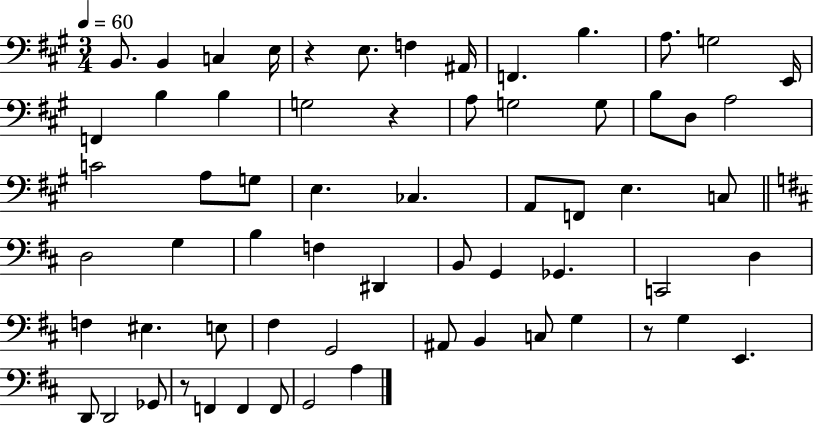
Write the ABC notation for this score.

X:1
T:
M:3/4
L:1/8
Q:1/4=60
K:A clef=bass
B,,3/2 B,,2 =C,2 E,/2 | z2 E,3/2 =F,2 ^A,,/2 | =F,,3 B,3 | A,3/2 =G,4 E,,/2 |
=F,,2 B,2 B,2 | =G,4 z2 | A, =G,4 =G, | B, D, A,4 |
=C4 A, =G, | E,3 _C,3 | A,, =F,, E,3 =C, ||
K:D clef=bass
D,4 G,2 | B,2 =F,2 ^D,,2 | B,, G,,2 _G,,3 | =C,,4 D,2 |
=F,2 ^E,3 =E, | F,2 G,,4 | ^A,, B,,2 =C, G,2 | z G,2 E,,3 |
D,, D,,4 _G,, | z =F,,2 =F,,2 =F,, | G,,4 A,2 |]